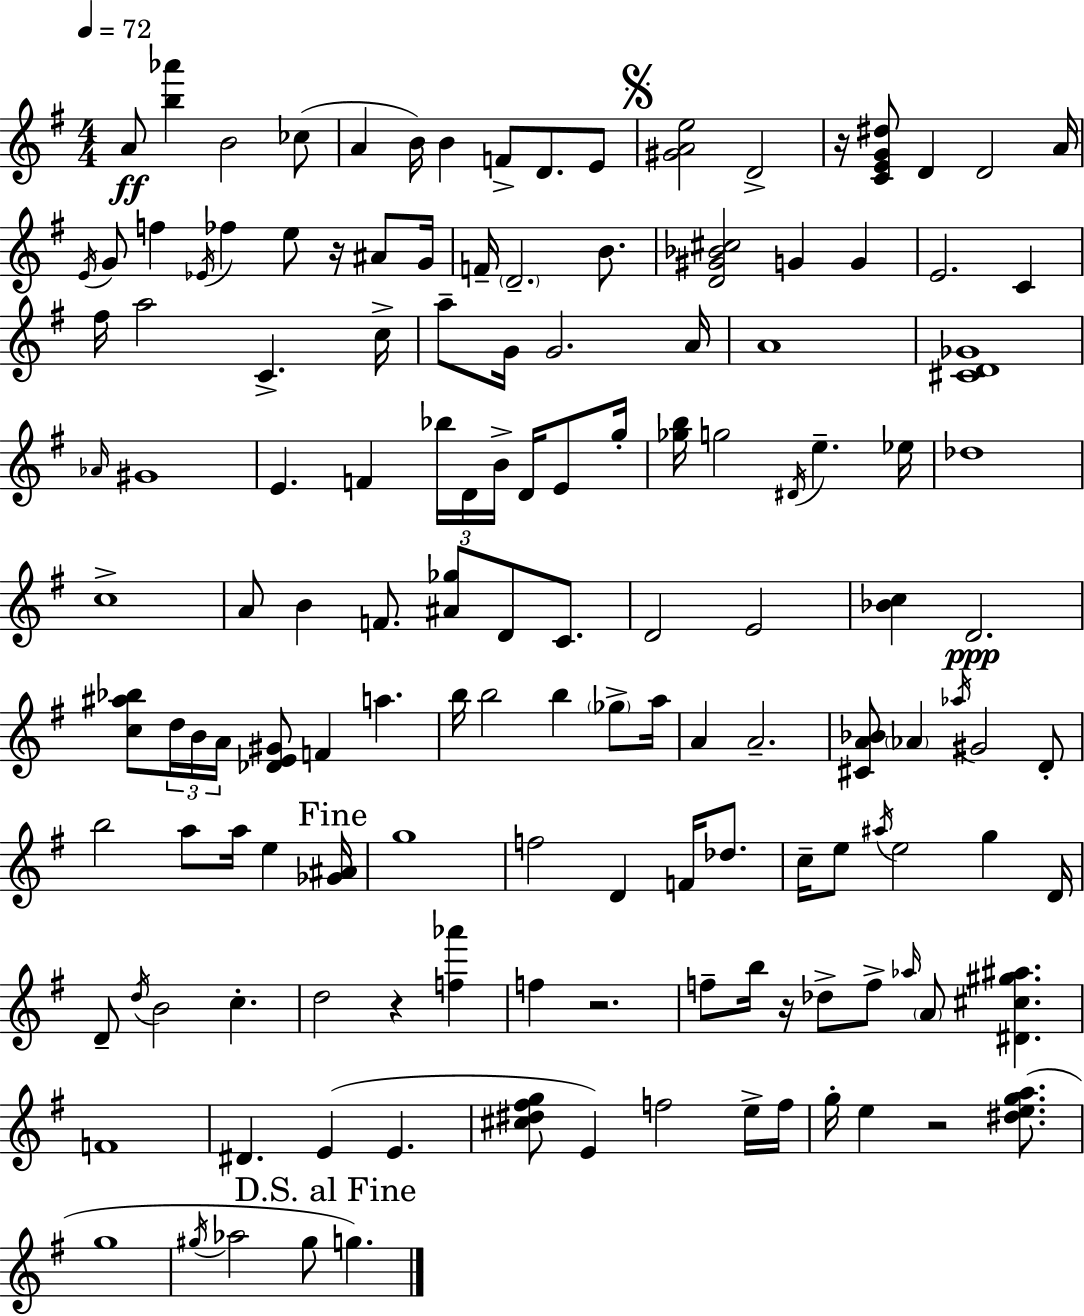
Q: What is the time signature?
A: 4/4